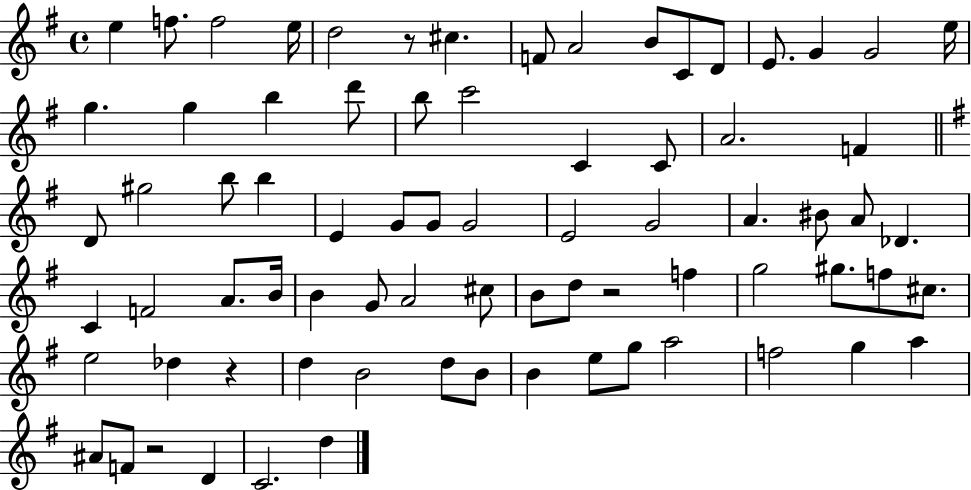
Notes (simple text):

E5/q F5/e. F5/h E5/s D5/h R/e C#5/q. F4/e A4/h B4/e C4/e D4/e E4/e. G4/q G4/h E5/s G5/q. G5/q B5/q D6/e B5/e C6/h C4/q C4/e A4/h. F4/q D4/e G#5/h B5/e B5/q E4/q G4/e G4/e G4/h E4/h G4/h A4/q. B#4/e A4/e Db4/q. C4/q F4/h A4/e. B4/s B4/q G4/e A4/h C#5/e B4/e D5/e R/h F5/q G5/h G#5/e. F5/e C#5/e. E5/h Db5/q R/q D5/q B4/h D5/e B4/e B4/q E5/e G5/e A5/h F5/h G5/q A5/q A#4/e F4/e R/h D4/q C4/h. D5/q